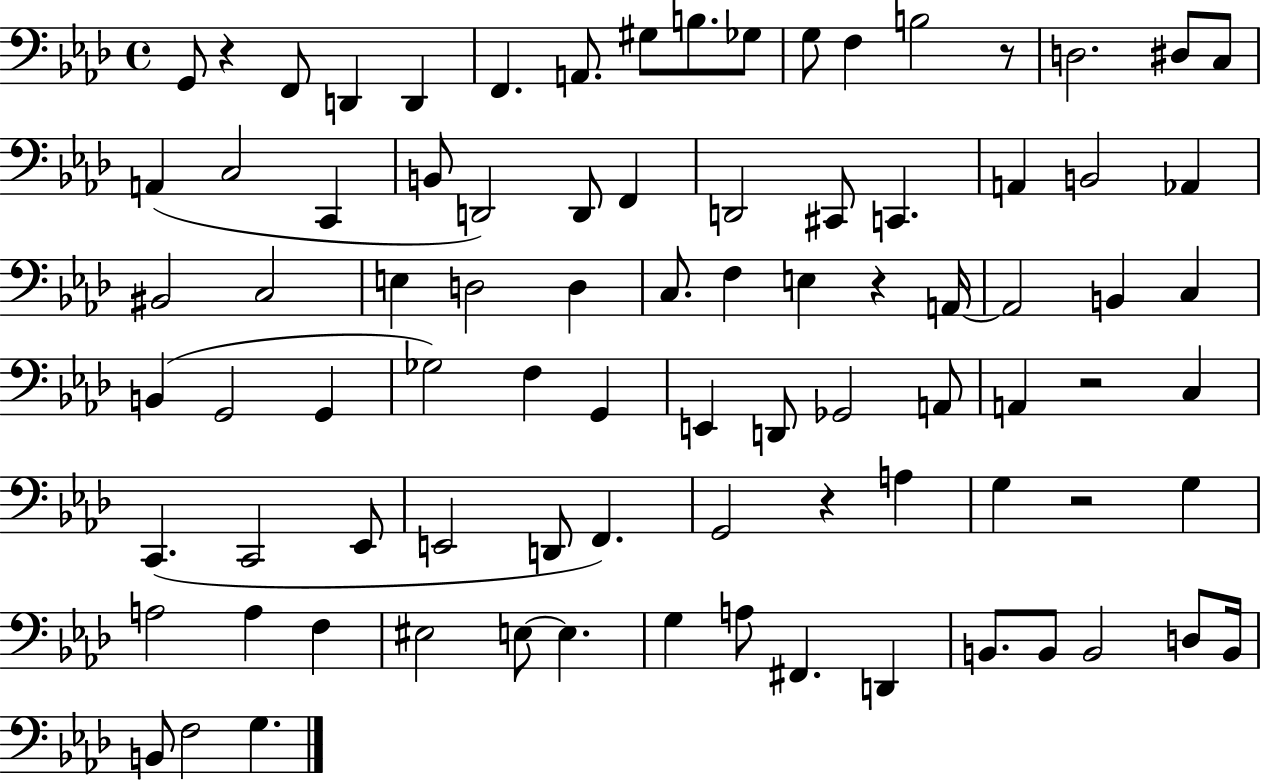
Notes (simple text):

G2/e R/q F2/e D2/q D2/q F2/q. A2/e. G#3/e B3/e. Gb3/e G3/e F3/q B3/h R/e D3/h. D#3/e C3/e A2/q C3/h C2/q B2/e D2/h D2/e F2/q D2/h C#2/e C2/q. A2/q B2/h Ab2/q B#2/h C3/h E3/q D3/h D3/q C3/e. F3/q E3/q R/q A2/s A2/h B2/q C3/q B2/q G2/h G2/q Gb3/h F3/q G2/q E2/q D2/e Gb2/h A2/e A2/q R/h C3/q C2/q. C2/h Eb2/e E2/h D2/e F2/q. G2/h R/q A3/q G3/q R/h G3/q A3/h A3/q F3/q E#3/h E3/e E3/q. G3/q A3/e F#2/q. D2/q B2/e. B2/e B2/h D3/e B2/s B2/e F3/h G3/q.